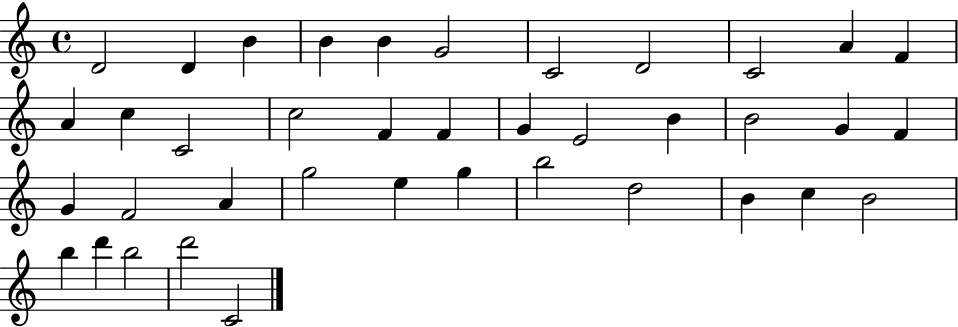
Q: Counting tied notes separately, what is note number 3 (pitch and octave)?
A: B4